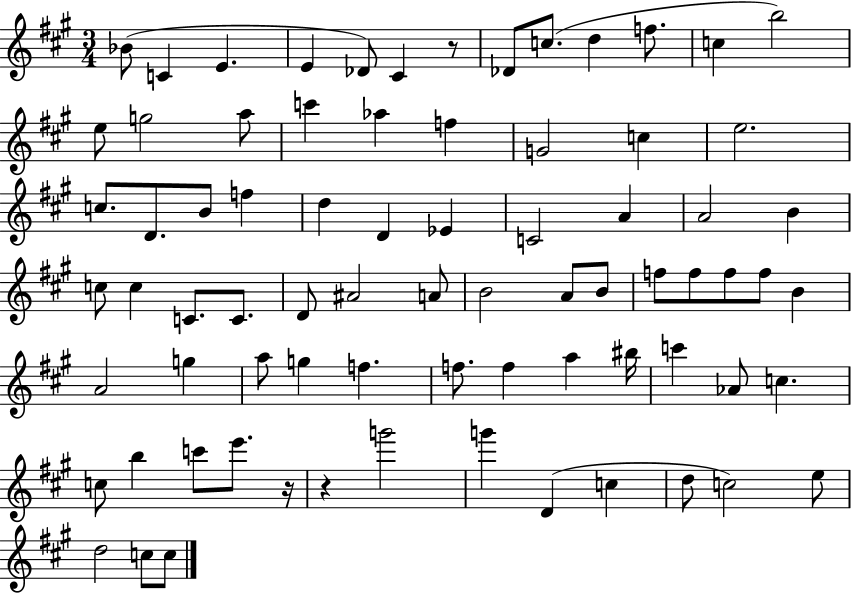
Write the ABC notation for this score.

X:1
T:
M:3/4
L:1/8
K:A
(_B =C2 E3 | E2 _D) C2 z | _D (=c3/2 =d2 =f3/2 | =c2 b4) |
e =g4 a | =c'2 _a2 =f2 | =G4 =c2 | e6 |
=c3/2 D3/2 B =f2 | d2 D2 _E2 | =C4 A2 | A4 B2 |
=c =c2 =C3/2 =C3/2 | D ^A4 =A | B4 A B | =f =f =f =f B2 |
A4 =g2 | a =g2 =f3 | =f3/2 =f2 a2 ^b/2 | =c'2 _A =c3 |
=c b2 =c' e'3/2 z/2 | z2 =g'4 | =g'2 (D2 =c2 | d =c4) e |
d4 =c =c |]